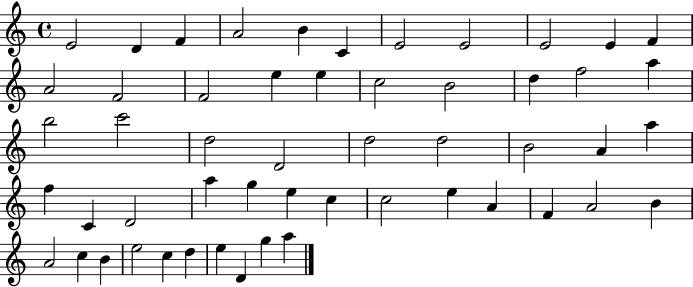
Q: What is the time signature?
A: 4/4